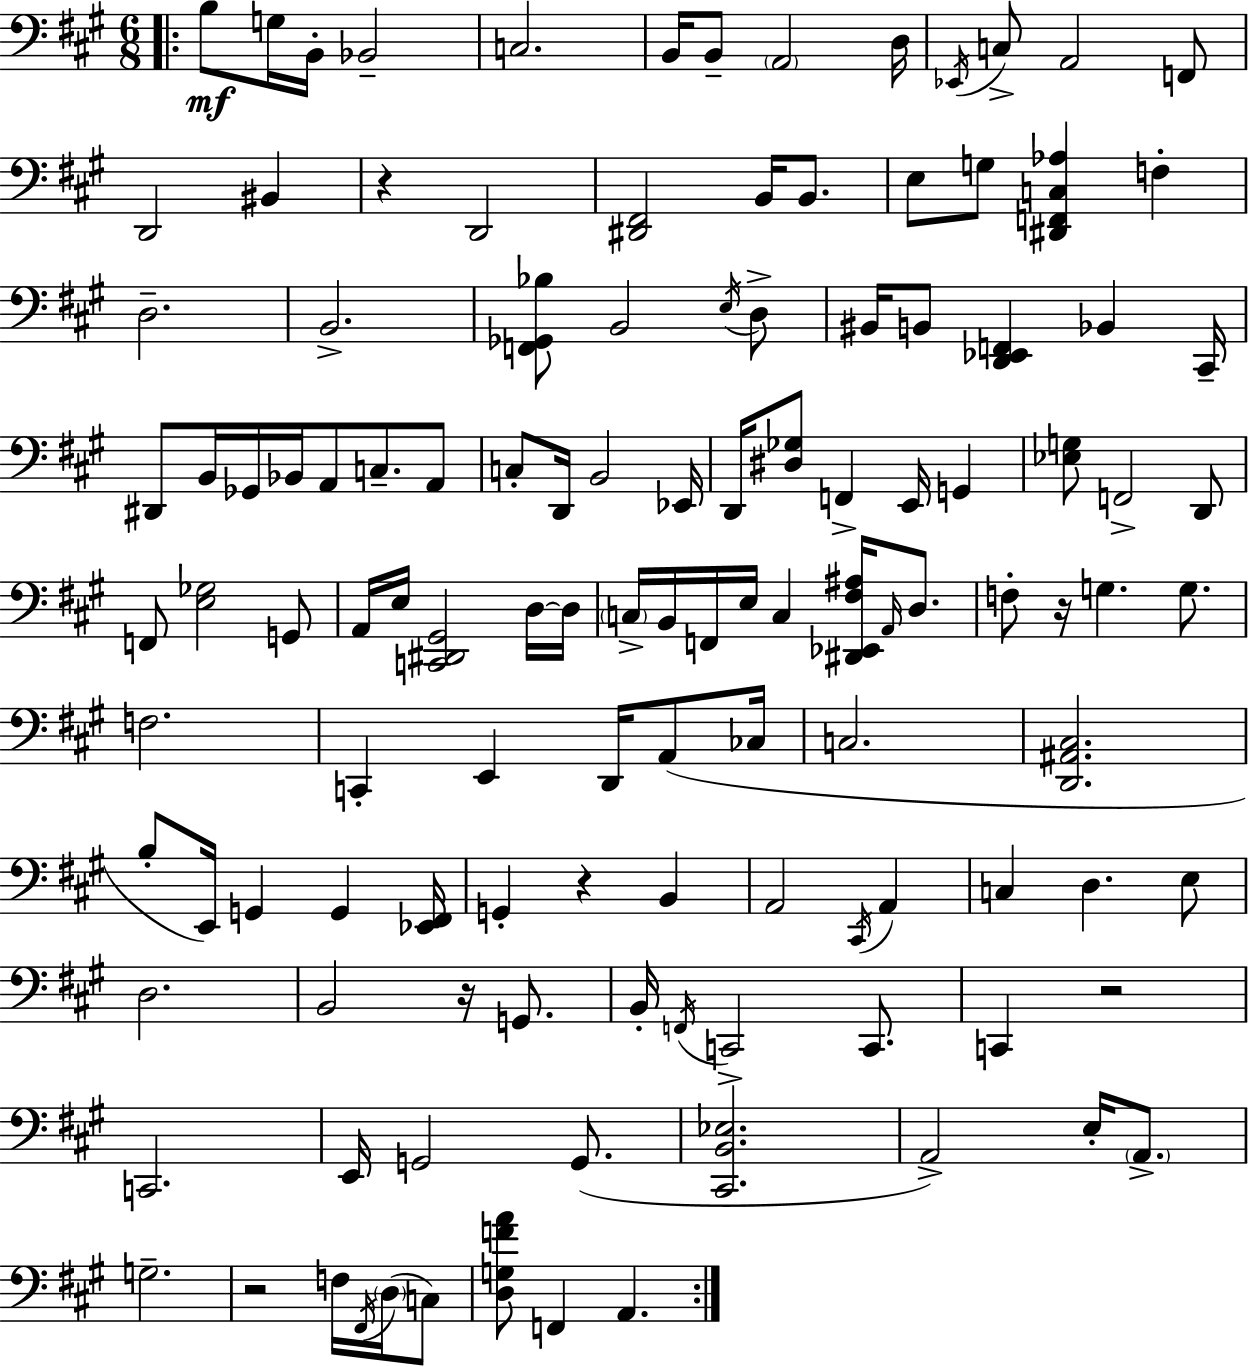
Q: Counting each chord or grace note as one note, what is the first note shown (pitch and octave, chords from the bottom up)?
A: B3